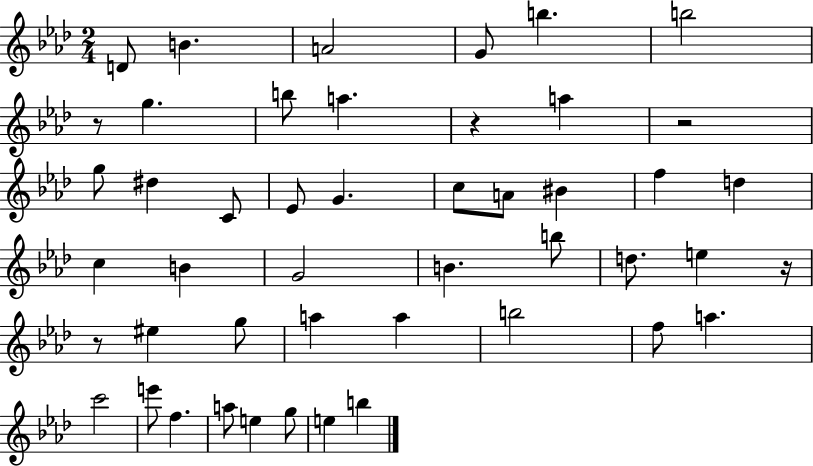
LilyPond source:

{
  \clef treble
  \numericTimeSignature
  \time 2/4
  \key aes \major
  d'8 b'4. | a'2 | g'8 b''4. | b''2 | \break r8 g''4. | b''8 a''4. | r4 a''4 | r2 | \break g''8 dis''4 c'8 | ees'8 g'4. | c''8 a'8 bis'4 | f''4 d''4 | \break c''4 b'4 | g'2 | b'4. b''8 | d''8. e''4 r16 | \break r8 eis''4 g''8 | a''4 a''4 | b''2 | f''8 a''4. | \break c'''2 | e'''8 f''4. | a''8 e''4 g''8 | e''4 b''4 | \break \bar "|."
}